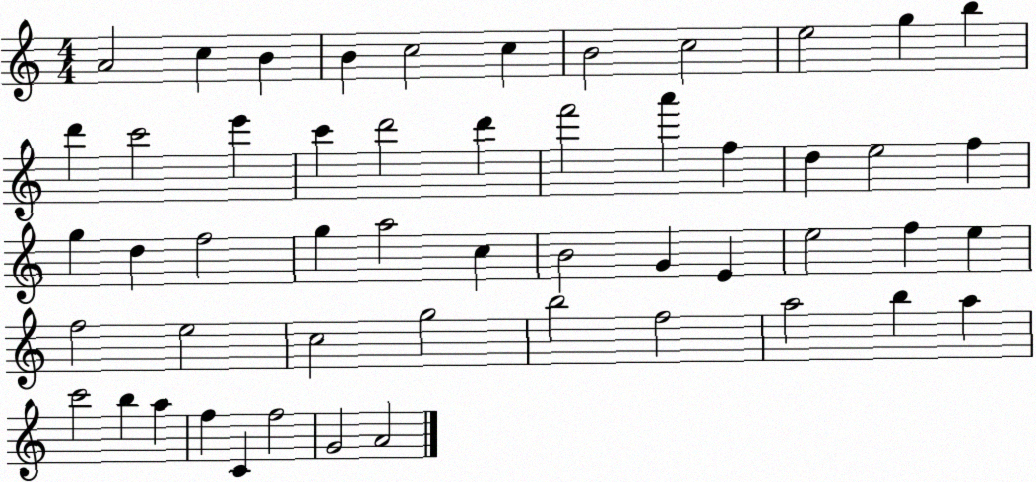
X:1
T:
M:4/4
L:1/8
K:C
A4 c2 B2 | B2 c4 c2 | B4 c4 | e4 g2 b2 |
d'2 c'4 e'2 | c'2 d'4 d'2 | f'4 a'2 f2 | d2 e4 f2 |
g2 d2 f4 | g2 a4 c2 | B4 G2 E2 | e4 f2 e2 |
f4 e4 | c4 g4 | b4 f4 | a4 b2 a2 |
c'4 b2 a2 | f2 C2 f4 | G4 A4 |]